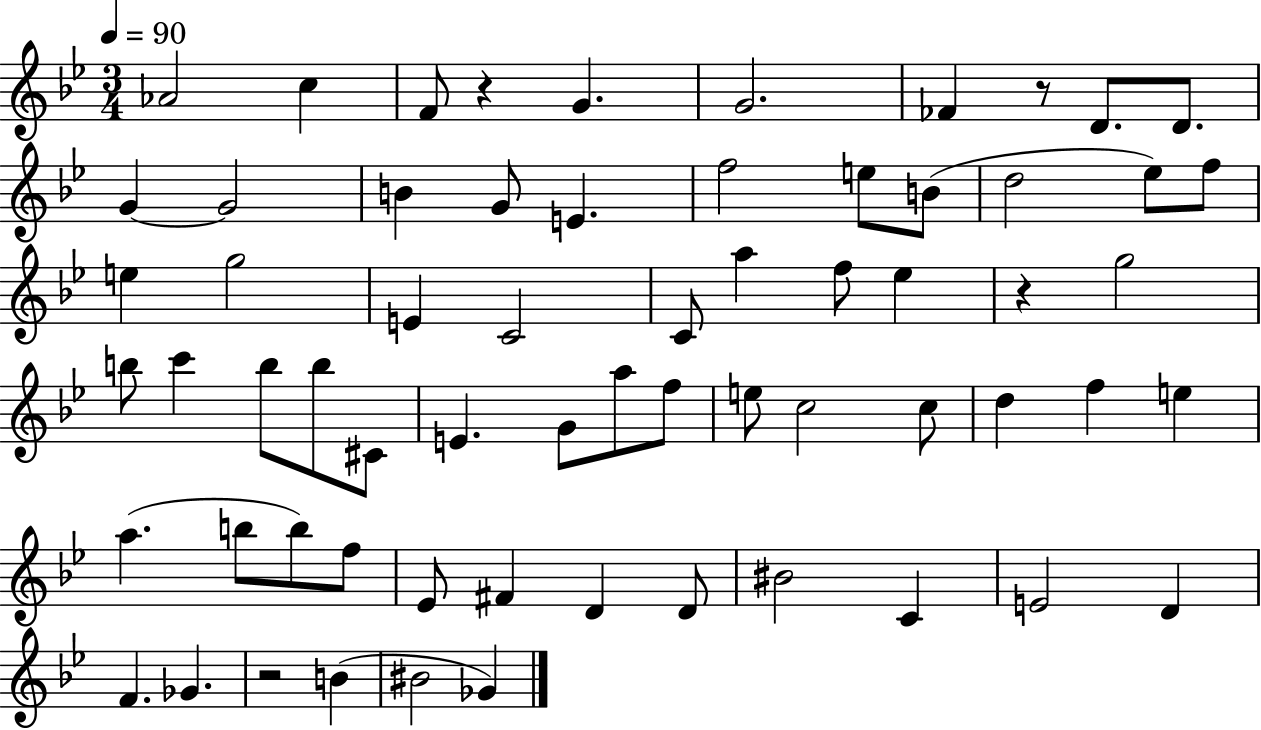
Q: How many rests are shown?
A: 4